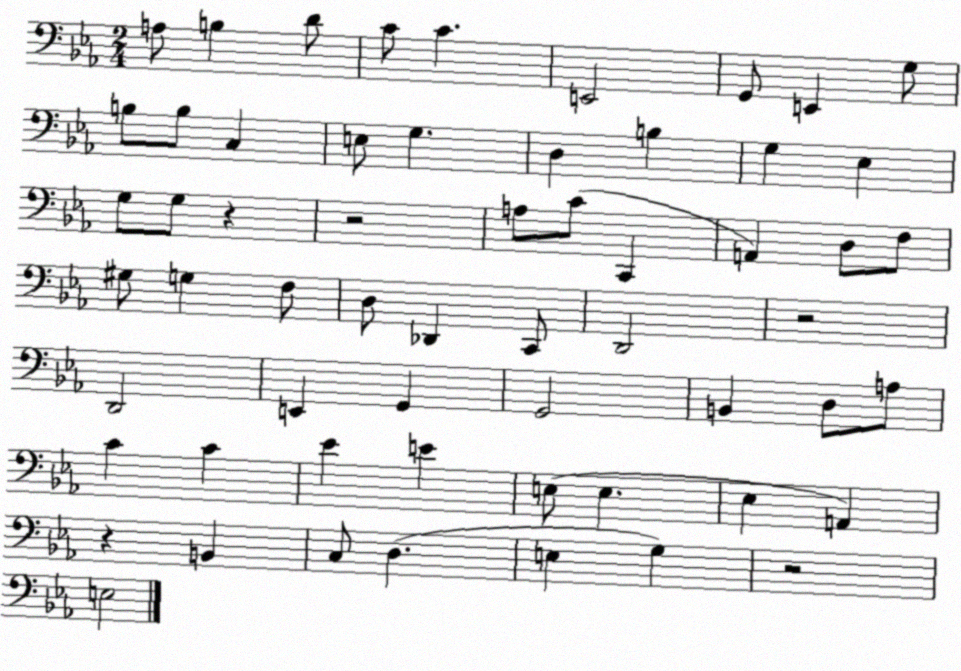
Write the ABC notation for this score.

X:1
T:
M:2/4
L:1/8
K:Eb clef=bass
=A, =B,2 D | C C3 | =E,,4 | G,, =E,,2 G, |
=B, =B, C,2 | =E, G,3 | D,2 =B,2 | G,2 E,2 |
G, G, z2 | z4 | =A, (C C,,2 | =A,,2) D, F, |
^G, =G,2 F, | D, _D,,2 C,, | D,,4 | z4 |
D,,4 | =E,,2 G,,2 | G,,4 | =B,,2 D, =A, |
C2 C2 | E2 =E2 | (=E, =E,3 | E,2 =A,,2) |
z2 =B,,2 | C, (D,3 | =E,2 G,2) | z4 |
=E,4 |]